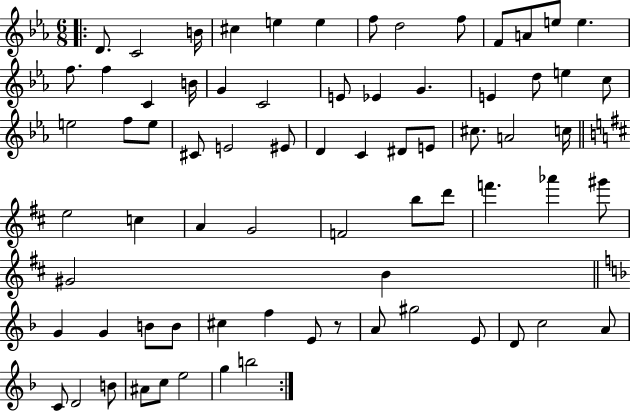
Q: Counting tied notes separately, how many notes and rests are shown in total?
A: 73